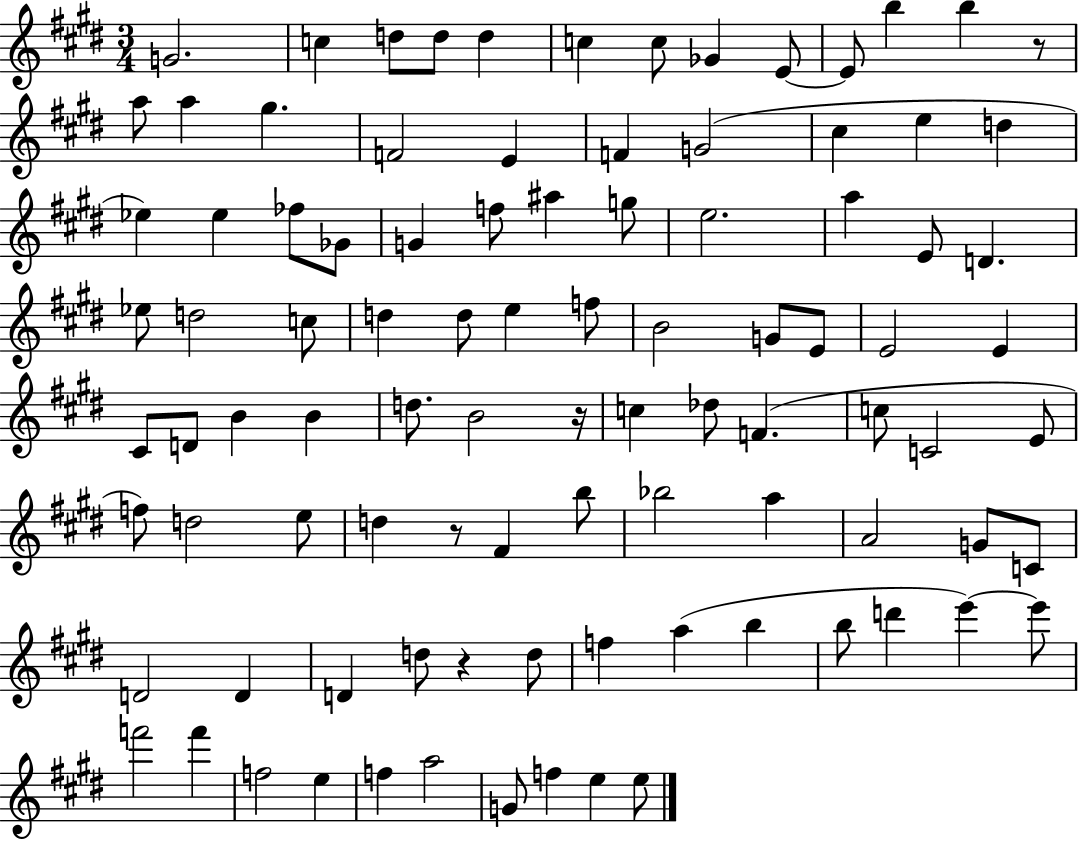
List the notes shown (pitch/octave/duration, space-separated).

G4/h. C5/q D5/e D5/e D5/q C5/q C5/e Gb4/q E4/e E4/e B5/q B5/q R/e A5/e A5/q G#5/q. F4/h E4/q F4/q G4/h C#5/q E5/q D5/q Eb5/q Eb5/q Fb5/e Gb4/e G4/q F5/e A#5/q G5/e E5/h. A5/q E4/e D4/q. Eb5/e D5/h C5/e D5/q D5/e E5/q F5/e B4/h G4/e E4/e E4/h E4/q C#4/e D4/e B4/q B4/q D5/e. B4/h R/s C5/q Db5/e F4/q. C5/e C4/h E4/e F5/e D5/h E5/e D5/q R/e F#4/q B5/e Bb5/h A5/q A4/h G4/e C4/e D4/h D4/q D4/q D5/e R/q D5/e F5/q A5/q B5/q B5/e D6/q E6/q E6/e F6/h F6/q F5/h E5/q F5/q A5/h G4/e F5/q E5/q E5/e